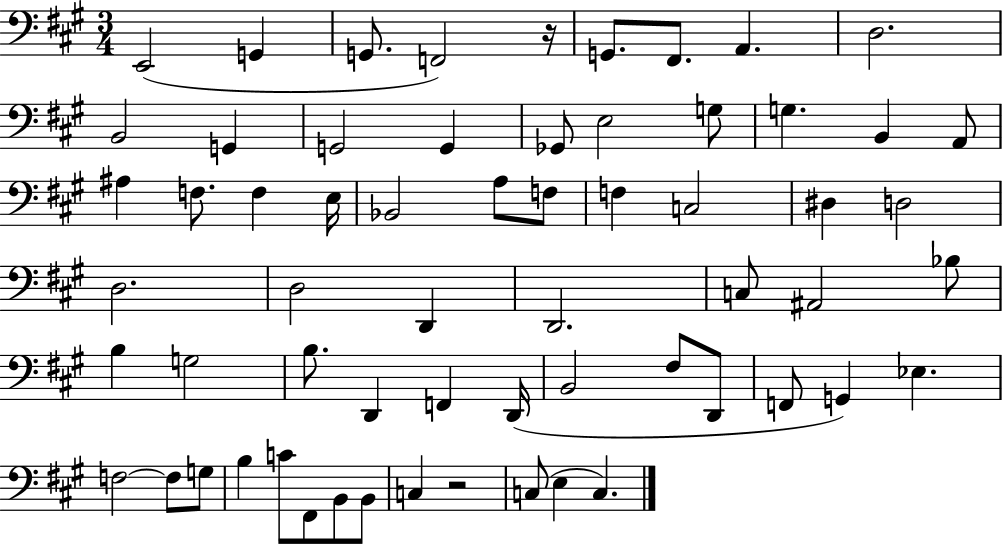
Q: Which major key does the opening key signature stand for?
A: A major